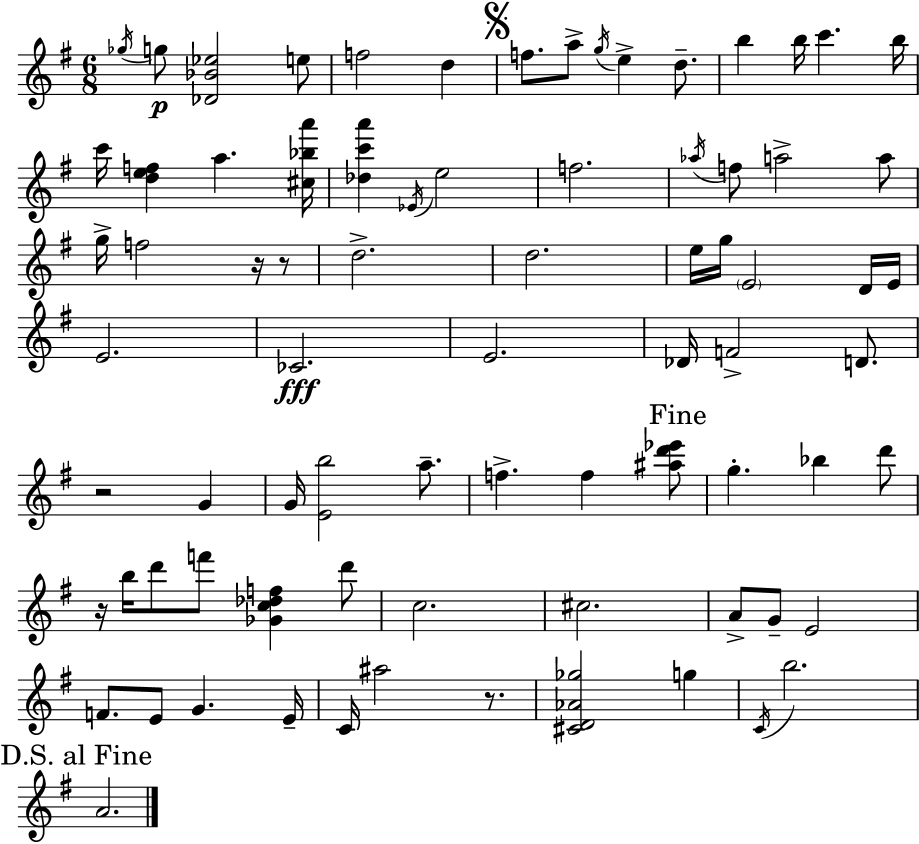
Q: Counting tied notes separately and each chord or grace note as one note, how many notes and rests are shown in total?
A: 78